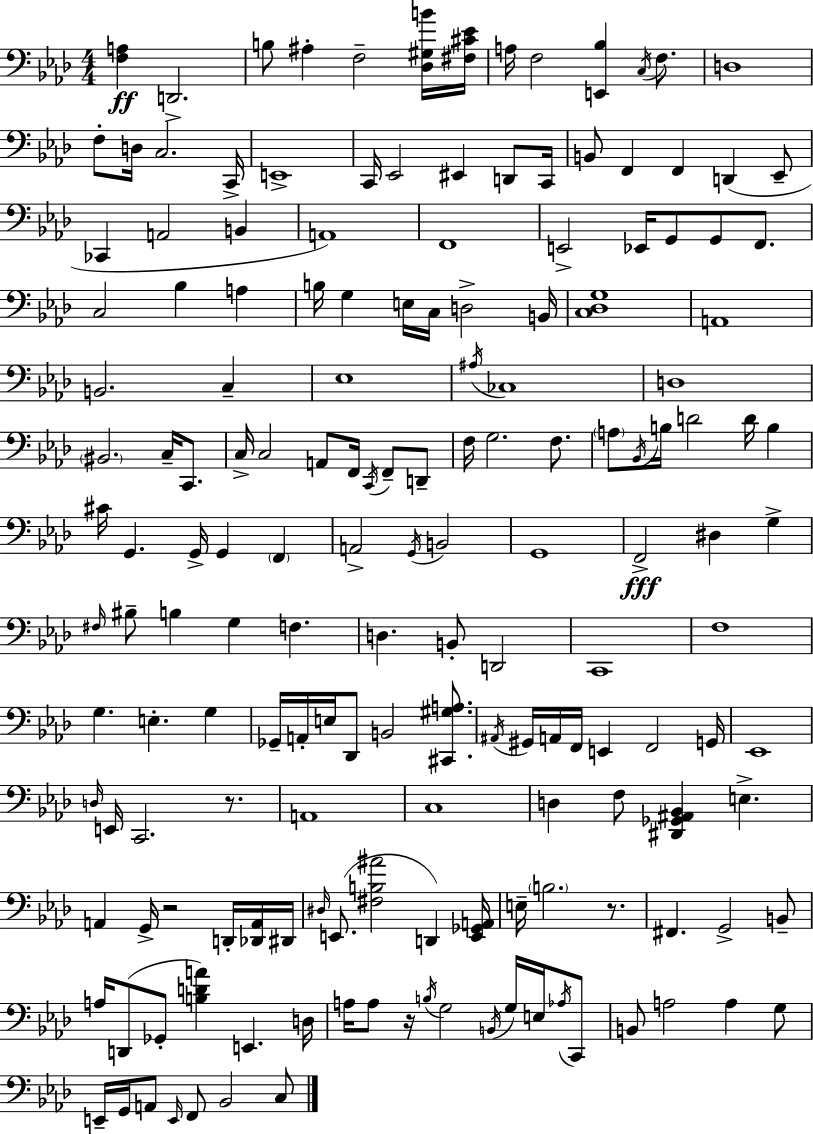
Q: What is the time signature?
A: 4/4